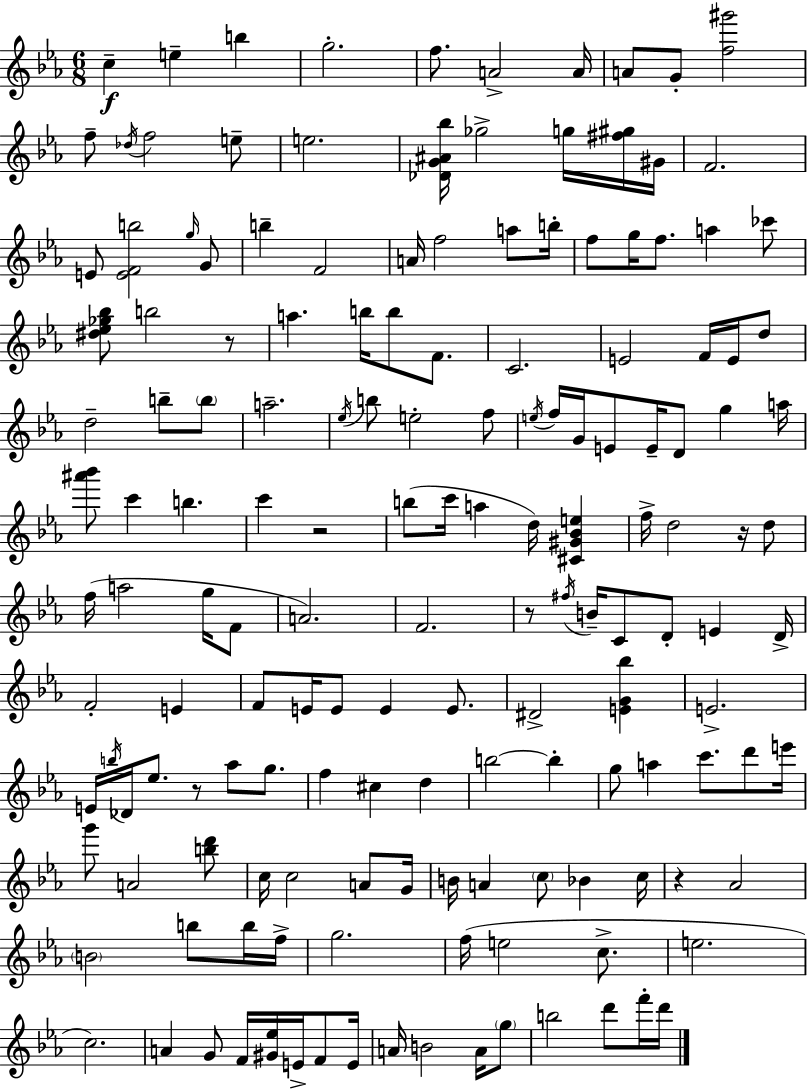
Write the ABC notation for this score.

X:1
T:
M:6/8
L:1/8
K:Eb
!f!!tenuto!c2 !tenuto!=e2 =b2 | .g6 | f3/2 !accent!=A4 =A/2 | =A .G [f^g']4 |
!tenuto!f {/_d/2} f4 !tenuto!=e | =e6 | [_DG^Ab]/2 !accent!_g4 =g/2 [^f^g]/2 ^G/2 | F6 |
=E [=EF=b]4 {g/2} G | !tenuto!=b2 F4 | =A/2 f4 =a .=b/2 | f g/2 f3/2 =a2 _c' |
[^de_gb] =b4 z | =a3 =b/2 =b F3/2 | C6 | =E4 F/2 =E/2 d |
!tenuto!d4 !tenuto!=b =b | !tenuto!=a6 | {/e/2} =b .=e4 f | {/=e/2} f/2 G/2 =E !tenuto!=E/2 D g2 =a/2 |
[^a'b'] c'2 =b3 | c'2 z4 | (=b c'/2 =a2 d/2) [^C^G_B=e]2 | !accent!f/2 d4 z/2 d |
(f/2 =a4 g/2 F | =A6) | F6 | z {/^f/2} !tenuto!=B/2 C .D =E2 !accent!D/2 |
.F4 =E2 | F =E/2 =E =E2 =E3/2 | !accent!^D4 [=EGb]2 | !accent!=E6 |
=E/2 {/=b/2} _D/2 _e3/2 z a g3/2 | f2 ^c2 d2 | =b4- .=b2 | g =a2 c'3/2 d' =e'/2 |
g' =A4 [=bd'] | c/2 c4 =A G/2 | =B/2 =A2 c _B2 c/2 | z2 A4 |
=B4 =b =b/2 !accent!f/2 | g6 | (f/2 =e4 !accent!c3/2 | =e6 |
c6) | =A2 G F/2 [^Ge]/2 !accent!=E/2 F =E/2 | =A/2 =B4 =A/2 g | =b4 d' .f'/2 d'/2 |]